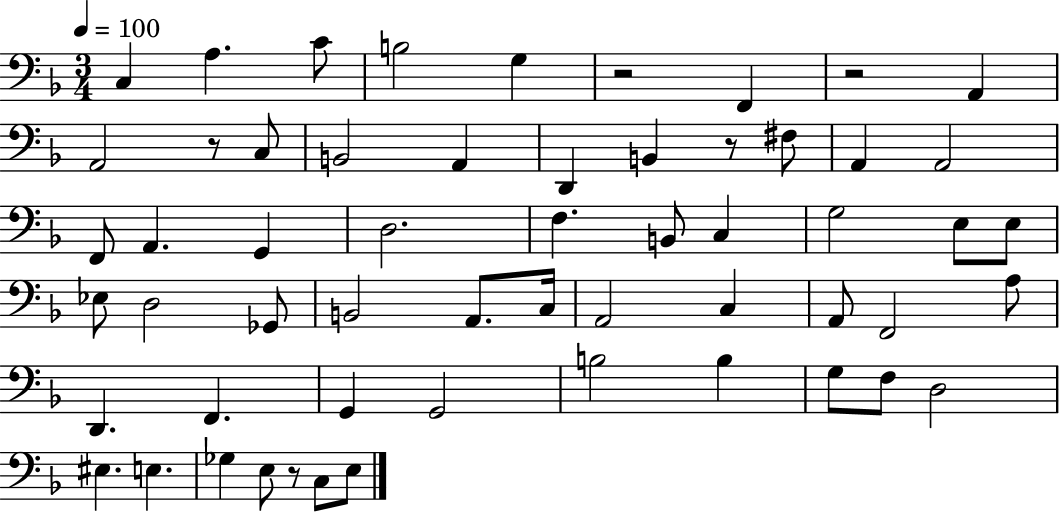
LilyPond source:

{
  \clef bass
  \numericTimeSignature
  \time 3/4
  \key f \major
  \tempo 4 = 100
  c4 a4. c'8 | b2 g4 | r2 f,4 | r2 a,4 | \break a,2 r8 c8 | b,2 a,4 | d,4 b,4 r8 fis8 | a,4 a,2 | \break f,8 a,4. g,4 | d2. | f4. b,8 c4 | g2 e8 e8 | \break ees8 d2 ges,8 | b,2 a,8. c16 | a,2 c4 | a,8 f,2 a8 | \break d,4. f,4. | g,4 g,2 | b2 b4 | g8 f8 d2 | \break eis4. e4. | ges4 e8 r8 c8 e8 | \bar "|."
}